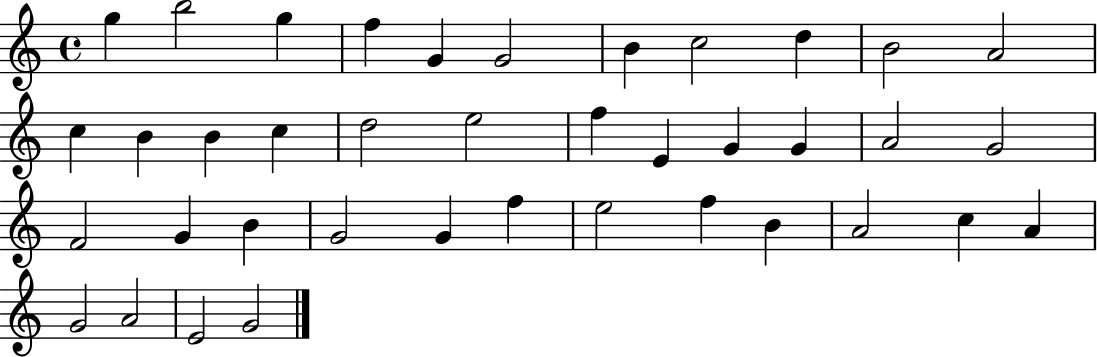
G5/q B5/h G5/q F5/q G4/q G4/h B4/q C5/h D5/q B4/h A4/h C5/q B4/q B4/q C5/q D5/h E5/h F5/q E4/q G4/q G4/q A4/h G4/h F4/h G4/q B4/q G4/h G4/q F5/q E5/h F5/q B4/q A4/h C5/q A4/q G4/h A4/h E4/h G4/h